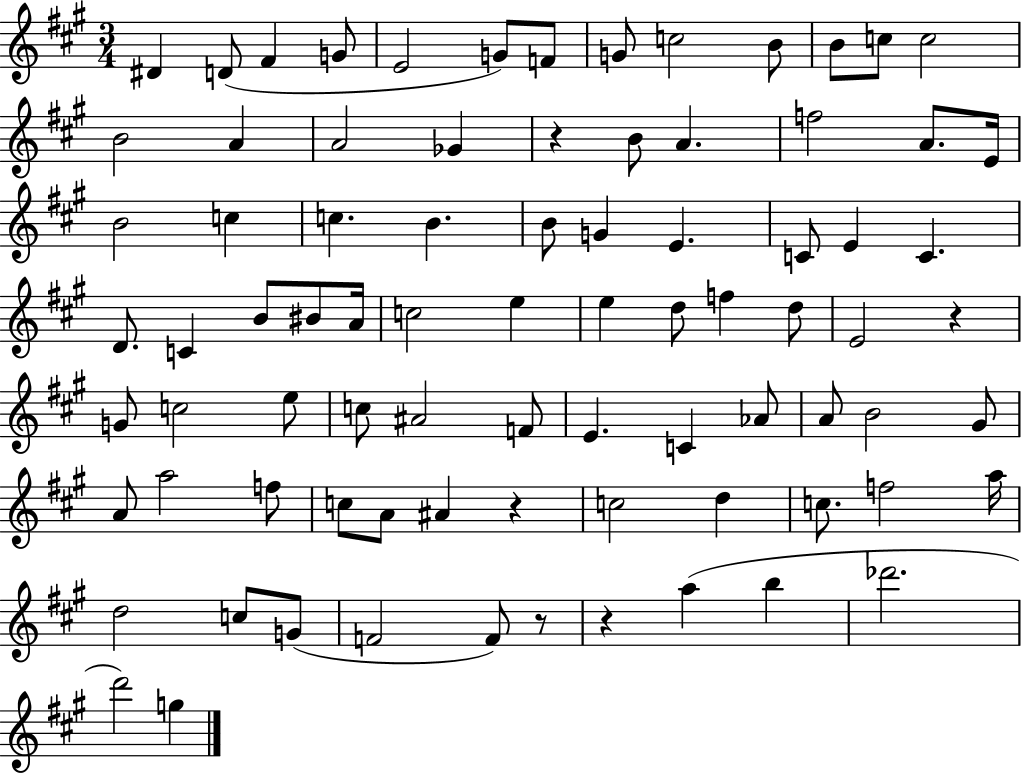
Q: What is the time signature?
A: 3/4